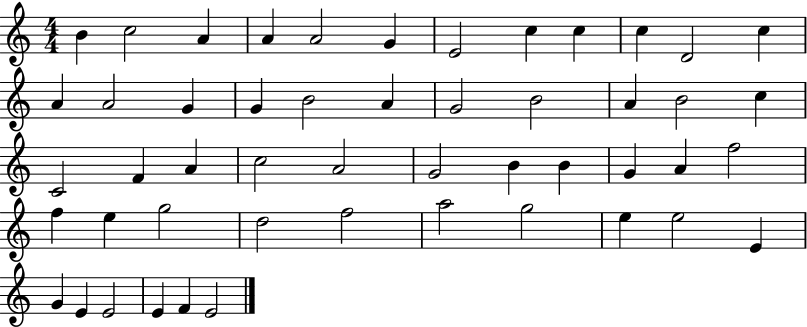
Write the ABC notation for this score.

X:1
T:
M:4/4
L:1/8
K:C
B2 c4 A2 | A2 A4 G2 | E4 c2 c2 | c2 D4 c2 |
A2 A4 G2 | G2 B4 A2 | G4 B4 | A2 B4 c2 |
C4 F2 A2 | c4 A4 | G4 B2 B2 | G2 A2 f4 |
f2 e2 g4 | d4 f4 | a4 g4 | e2 e4 E2 |
G2 E2 E4 | E2 F2 E4 |]